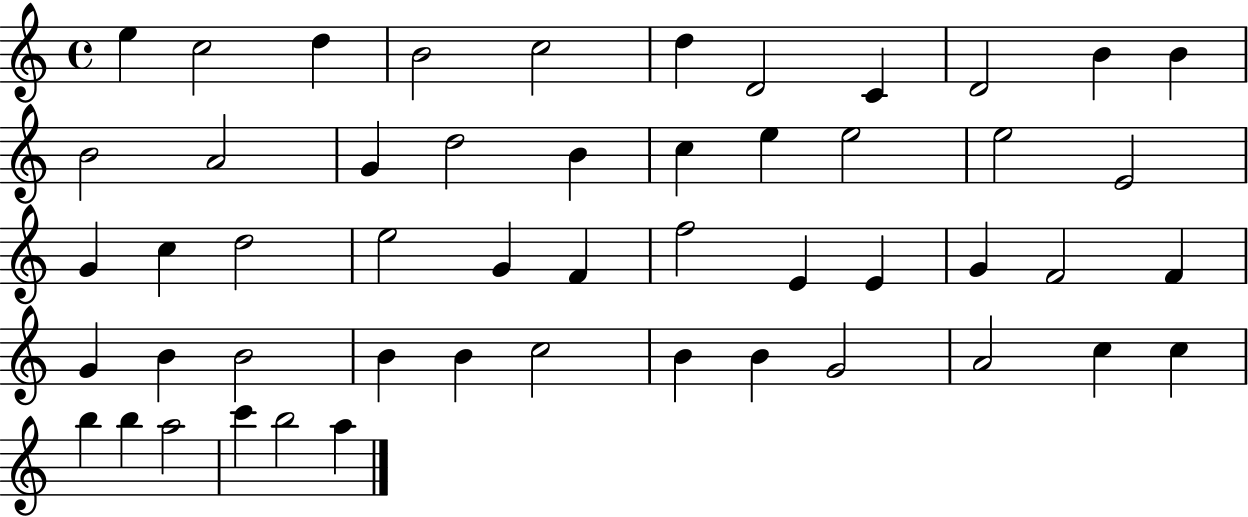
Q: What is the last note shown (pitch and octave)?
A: A5